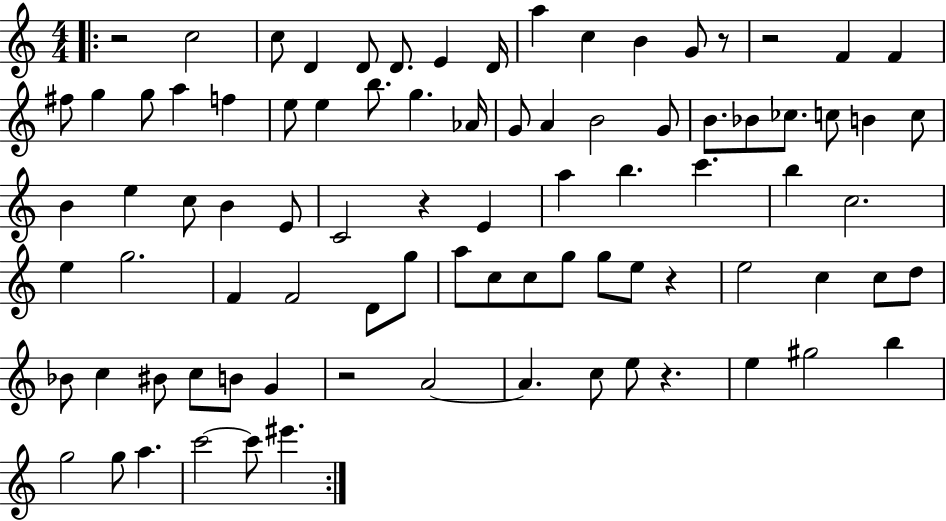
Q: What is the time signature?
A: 4/4